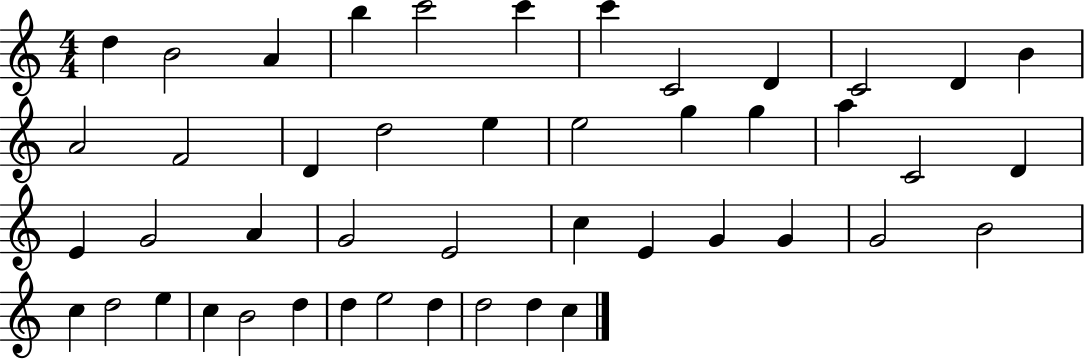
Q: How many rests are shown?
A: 0